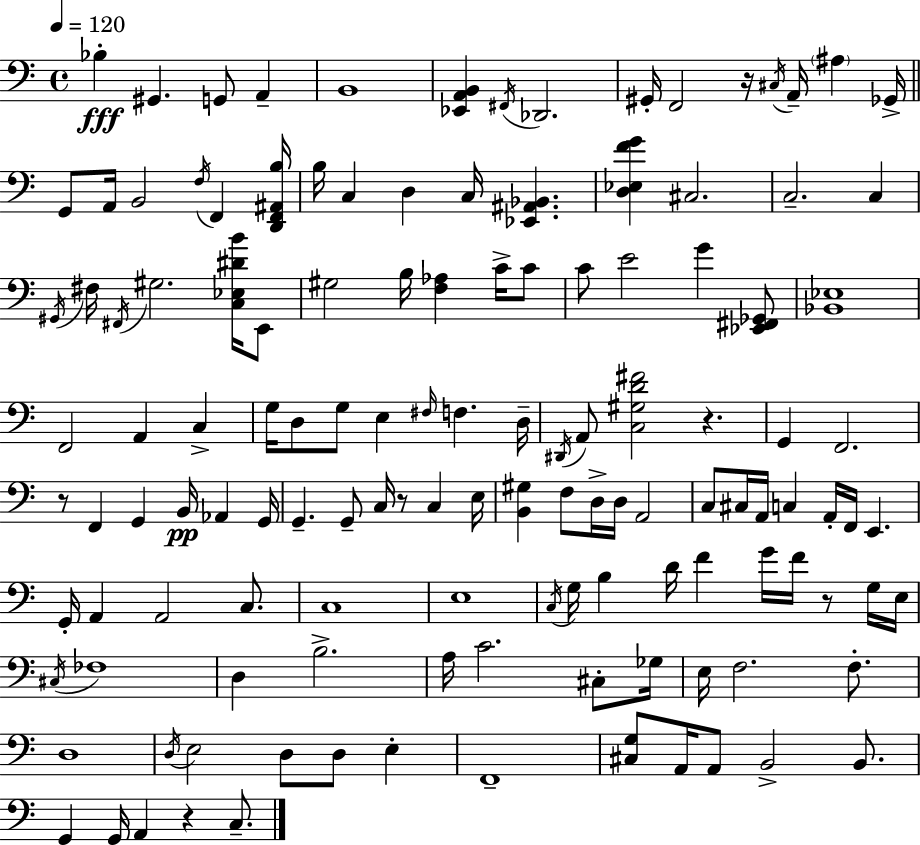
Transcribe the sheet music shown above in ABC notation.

X:1
T:
M:C
L:1/8
Q:1/4=120
K:C clef=bass
!fff!._B,2 ^G,,3 =G,, !tenuto!A,,2 | B,,8 | [_E,,A,,B,,]2 {/^F,,/2} _D,,6 | .^G,,/2 F,,4 z/2 {/^C,/2} !tenuto!A,,/2 ^A,2 !accent!_G,,/2 ||
K:C clef=bass
G,, A,,/2 B,,4 {/F,/2} F,,2 [D,,F,,^A,,B,]/2 | B,/2 C,2 D,2 C,/2 [_E,,^A,,_B,,]3 | [D,_E,FG]2 ^C,6 | !tenuto!C,6 C,2 |
{/^G,,/2} ^F,/2 {/^F,,/2} ^G,6 [C,_E,^DB]/2 =E,, | ^G,4 B,/2 [F,_A,]2 !accent!C/2 C | C E4 G2 [_E,,^F,,_G,,] | [_B,,_E,]8 |
F,,4 A,,2 !accent!C,2 | G,/2 D, G, E,2 {^F,/2} =F,3 !tenuto!D,/2 | {/^D,,/2} A,, [C,^G,=D^F]4 z3 | G,,2 F,,6 |
z F,,2 G,,2 !pp!B,,/2 _A,,2 G,,/2 | !tenuto!G,,3 !tenuto!G,, C,/2 z C,2 E,/2 | [B,,^G,]2 F, !accent!D,/2 D,/2 A,,4 | C, ^C,/2 A,,/2 =C,2 .A,,/2 F,,/2 E,,3 |
.G,,/2 A,,2 A,,4 C,3/2 | C,8 | E,8 | {/C,/2} G,/2 B,2 D/2 F2 G/2 F/2 z G,/2 E,/2 |
{/^C,/2} _F,8 | D,2 !accent!B,6 | A,/2 C6 .^C, _G,/2 | E,/2 F,6 .F,3/2 |
D,8 | {/D,/2} E,4 D, D, .E,2 | !tenuto!F,,8 | [^C,G,] A,,/2 A,, !accent!B,,4 B,,3/2 |
G,,2 G,,/2 A,,2 z2 !tenuto!C,3/2 |]